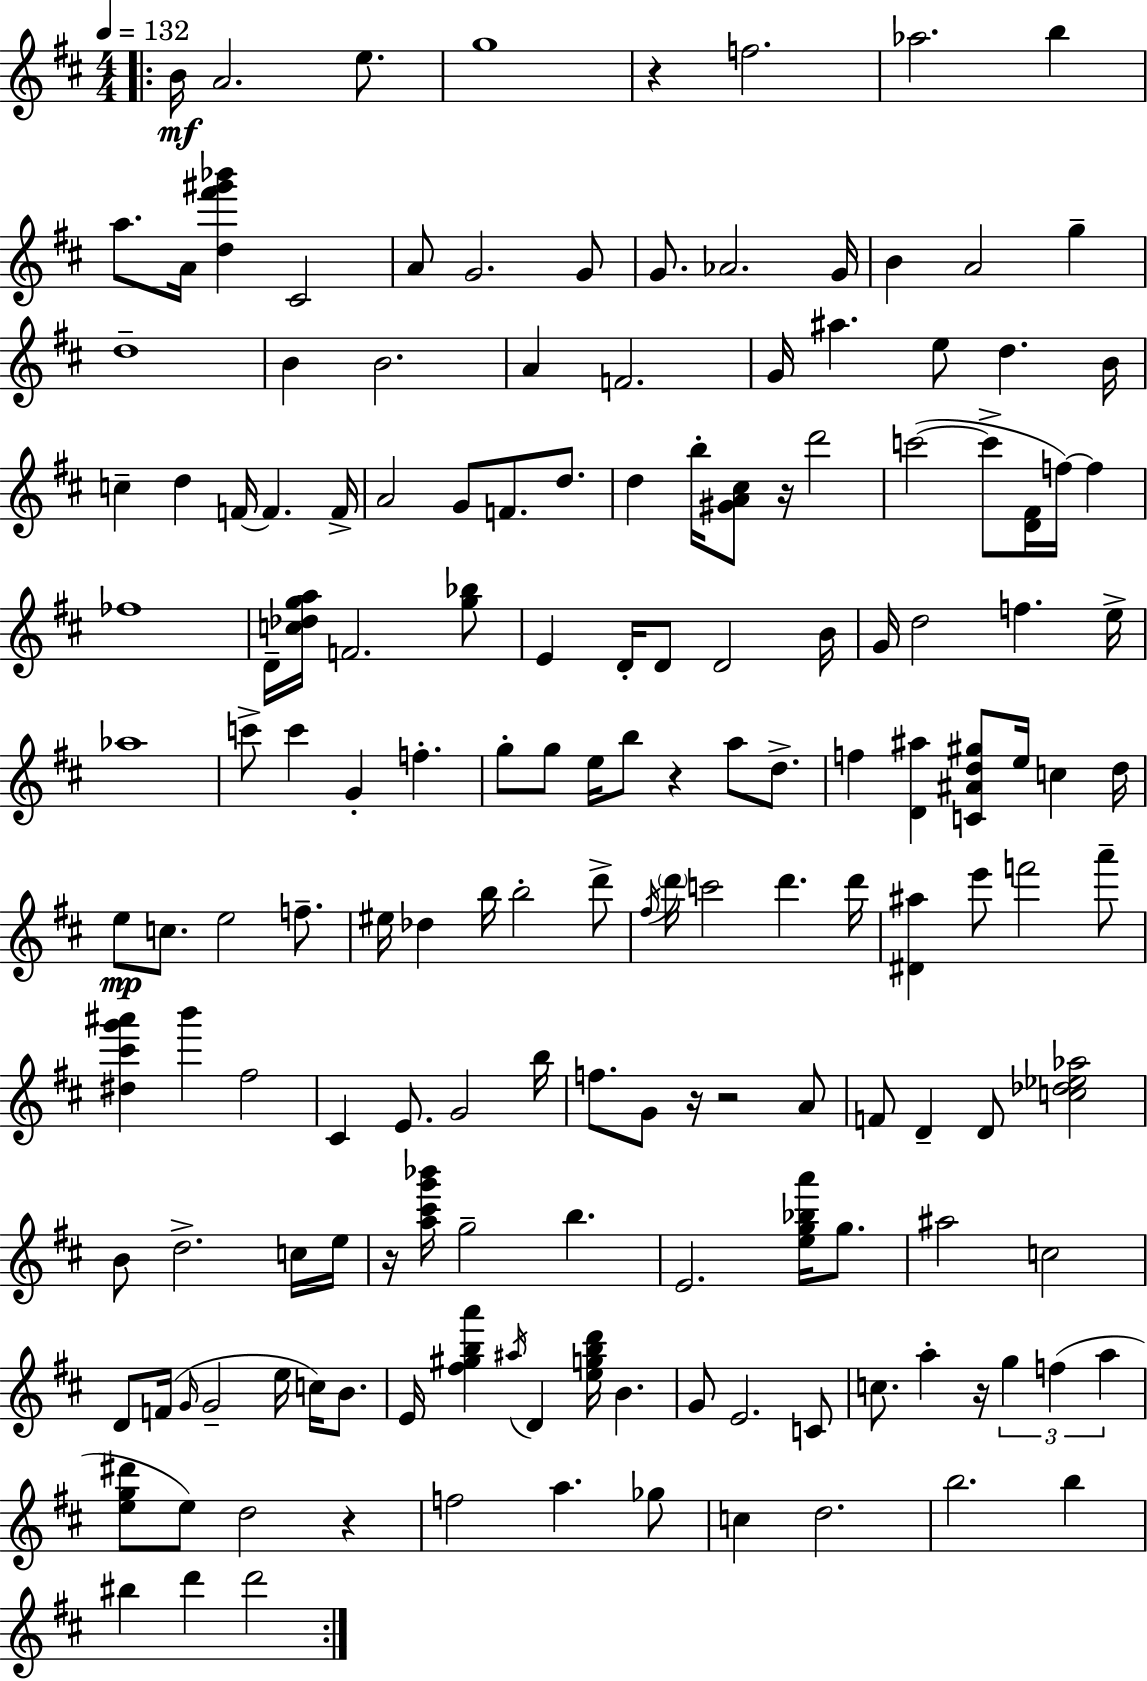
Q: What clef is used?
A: treble